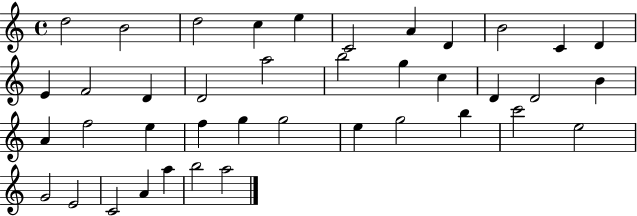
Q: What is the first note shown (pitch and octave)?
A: D5